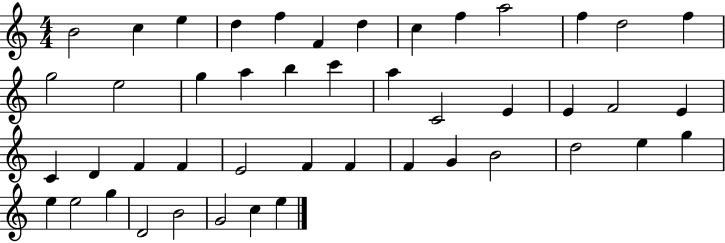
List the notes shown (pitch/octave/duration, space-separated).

B4/h C5/q E5/q D5/q F5/q F4/q D5/q C5/q F5/q A5/h F5/q D5/h F5/q G5/h E5/h G5/q A5/q B5/q C6/q A5/q C4/h E4/q E4/q F4/h E4/q C4/q D4/q F4/q F4/q E4/h F4/q F4/q F4/q G4/q B4/h D5/h E5/q G5/q E5/q E5/h G5/q D4/h B4/h G4/h C5/q E5/q